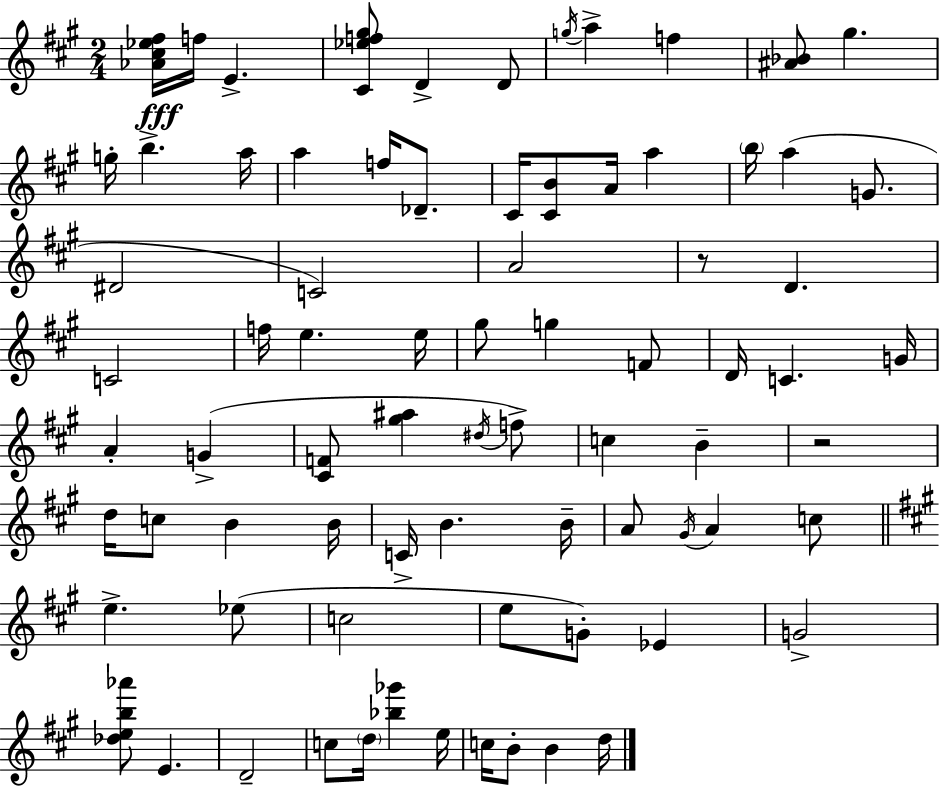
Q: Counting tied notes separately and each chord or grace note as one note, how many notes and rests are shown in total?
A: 77